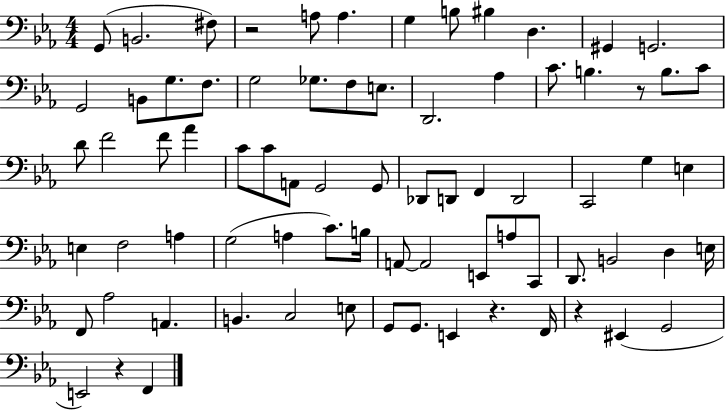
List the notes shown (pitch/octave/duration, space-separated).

G2/e B2/h. F#3/e R/h A3/e A3/q. G3/q B3/e B#3/q D3/q. G#2/q G2/h. G2/h B2/e G3/e. F3/e. G3/h Gb3/e. F3/e E3/e. D2/h. Ab3/q C4/e. B3/q. R/e B3/e. C4/e D4/e F4/h F4/e Ab4/q C4/e C4/e A2/e G2/h G2/e Db2/e D2/e F2/q D2/h C2/h G3/q E3/q E3/q F3/h A3/q G3/h A3/q C4/e. B3/s A2/e A2/h E2/e A3/e C2/e D2/e. B2/h D3/q E3/s F2/e Ab3/h A2/q. B2/q. C3/h E3/e G2/e G2/e. E2/q R/q. F2/s R/q E#2/q G2/h E2/h R/q F2/q